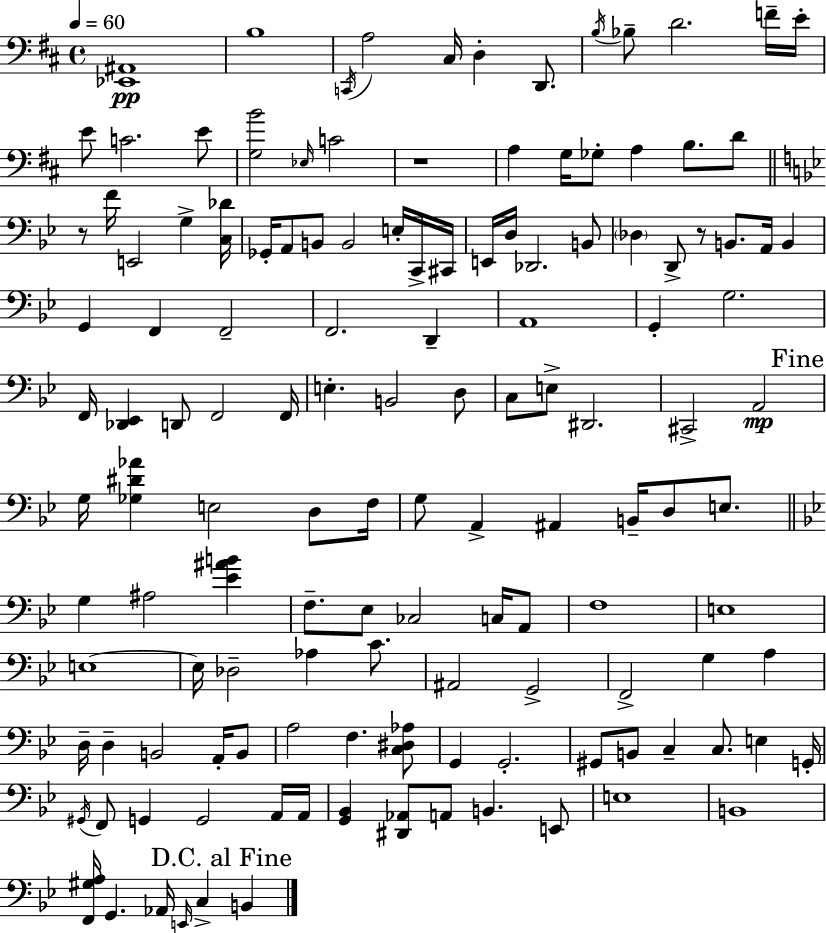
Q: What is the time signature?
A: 4/4